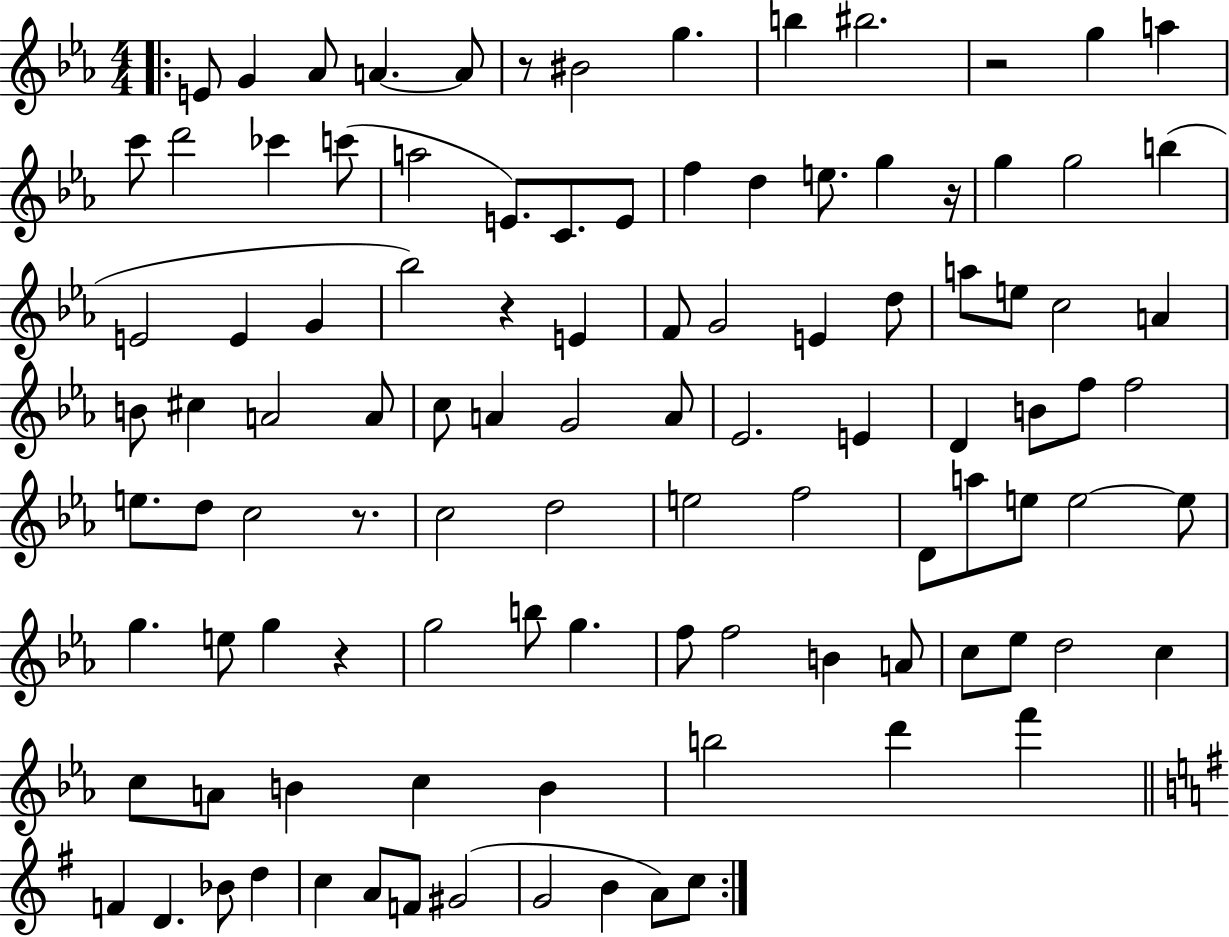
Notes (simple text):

E4/e G4/q Ab4/e A4/q. A4/e R/e B#4/h G5/q. B5/q B#5/h. R/h G5/q A5/q C6/e D6/h Cb6/q C6/e A5/h E4/e. C4/e. E4/e F5/q D5/q E5/e. G5/q R/s G5/q G5/h B5/q E4/h E4/q G4/q Bb5/h R/q E4/q F4/e G4/h E4/q D5/e A5/e E5/e C5/h A4/q B4/e C#5/q A4/h A4/e C5/e A4/q G4/h A4/e Eb4/h. E4/q D4/q B4/e F5/e F5/h E5/e. D5/e C5/h R/e. C5/h D5/h E5/h F5/h D4/e A5/e E5/e E5/h E5/e G5/q. E5/e G5/q R/q G5/h B5/e G5/q. F5/e F5/h B4/q A4/e C5/e Eb5/e D5/h C5/q C5/e A4/e B4/q C5/q B4/q B5/h D6/q F6/q F4/q D4/q. Bb4/e D5/q C5/q A4/e F4/e G#4/h G4/h B4/q A4/e C5/e